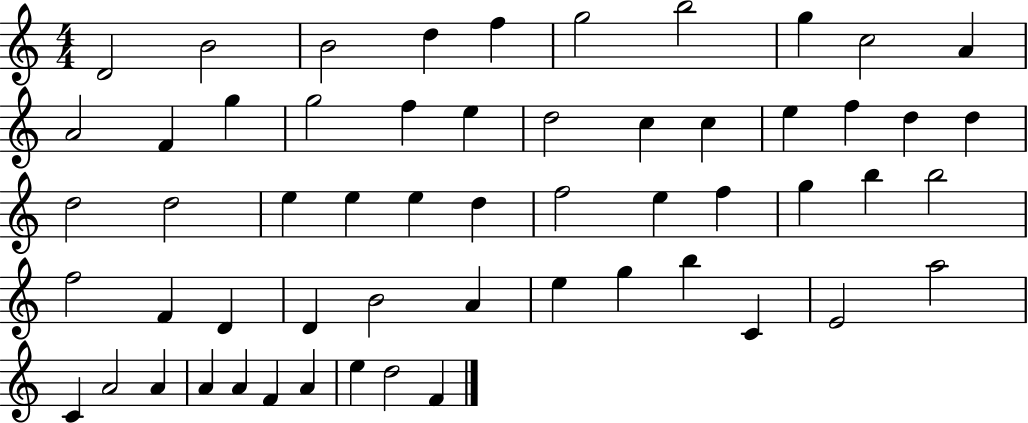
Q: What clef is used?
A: treble